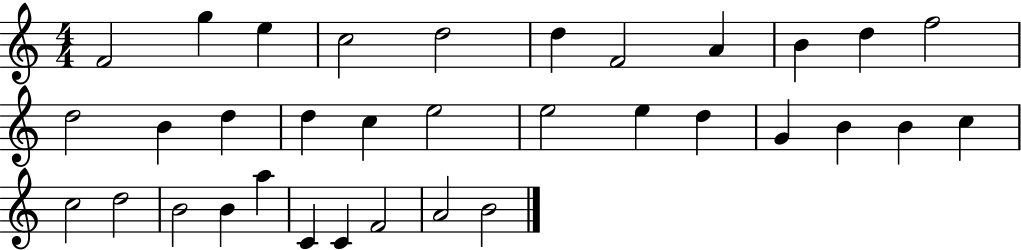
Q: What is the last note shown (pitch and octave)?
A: B4